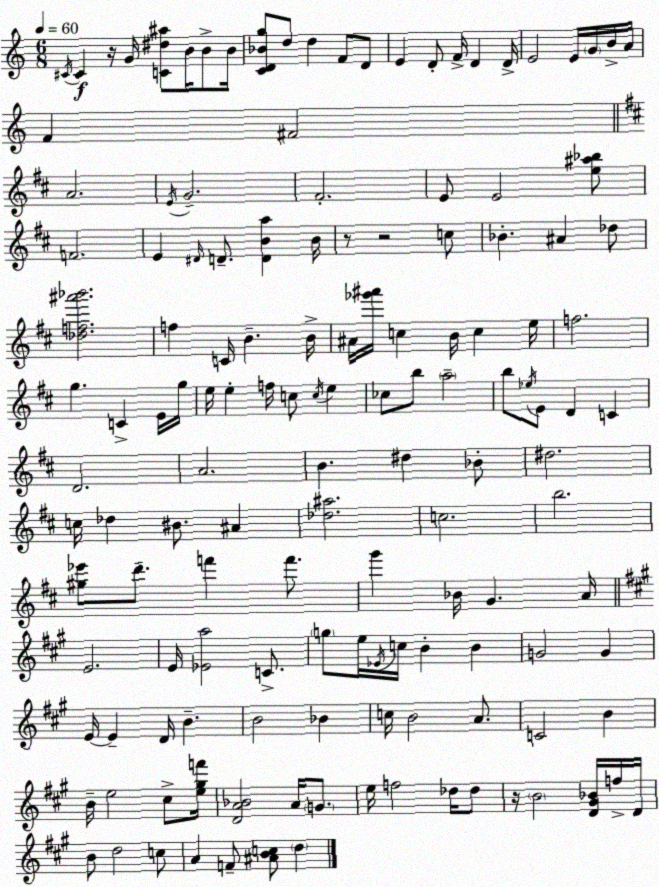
X:1
T:
M:6/8
L:1/8
Q:1/4=60
K:C
{/^C/2} !f!^C2 z/2 G/2 [=C^d^a] B/2 !accent!B B/2 | [CD_Bg] d d2 F D | E2 .D !accent!F/2 D2 !accent!D/2 | E4 E/2 G/2 !accent!B/2 A/2 |
F2 ^F4 ||
K:D
A6 | {/E/2} !tenuto!G6 | .F6 | E E4 [e^a_b] |
=F6 | E2 {^D/2} !tenuto!=D3/2 [=DBa]2 B/2 | z z4 =c | ._B3 ^A2 _d |
[_d=f^a'_b']6 | =f2 =C/2 !tenuto!B3 !accent!B/2 | ^A/2 [_g'^a']/2 =c2 B/2 =c2 e/2 | =f6 |
g3 !accent!=C2 E/2 g/2 | e/2 .e2 =f/2 =c {/=c/2} e2 | _c b !tenuto!a4 | b {/_e/2} =E D2 =C2 |
D6 | A6 | B3 ^d2 ._B | ^d6 |
=c/2 _d2 ^B3/2 ^A2 | [_d^a]6 | =c6 | b6 |
[^g_e'] !tenuto!d'3/2 =f'2 =f'3/2 | g'2 _B/2 G3 A/2 ||
K:A
E6 | E/2 [_Ea]4 !accent!=C3/2 | =g e/2 {/_E/2} =c/2 .B2 B2 | =G4 =G2 |
E/2- !tenuto!E2 D/2 !tenuto!B3 | B4 _B2 | =c/2 B4 A3/2 | =C4 B2 |
!tenuto!B/2 e4 !accent!c [eg=f']/2 | [DA_B]4 A/2 =G3/2 | e/2 =f4 _d/2 _d | z/2 B4 [DG_B]/2 !accent!=f/2 D/2 |
B d4 =c | A2 !tenuto!=F [^AB=c] d2 |]